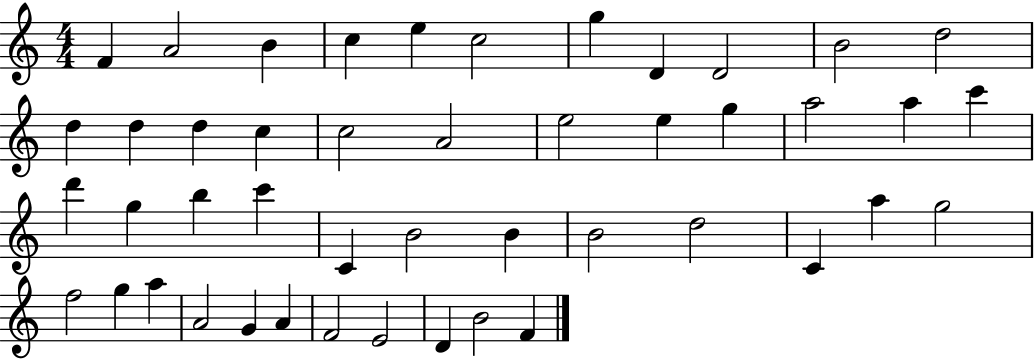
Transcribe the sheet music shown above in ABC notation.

X:1
T:
M:4/4
L:1/8
K:C
F2 A4 B2 | c2 e2 c4 | g2 D2 D4 | B4 d4 |
d2 d2 d2 c2 | c4 A4 | e4 e2 g2 | a4 a2 c'2 |
d'2 g2 b2 c'2 | C2 B4 B2 | B4 d4 | C2 a2 g4 |
f4 g2 a2 | A4 G2 A2 | F4 E4 | D2 B4 F2 |]